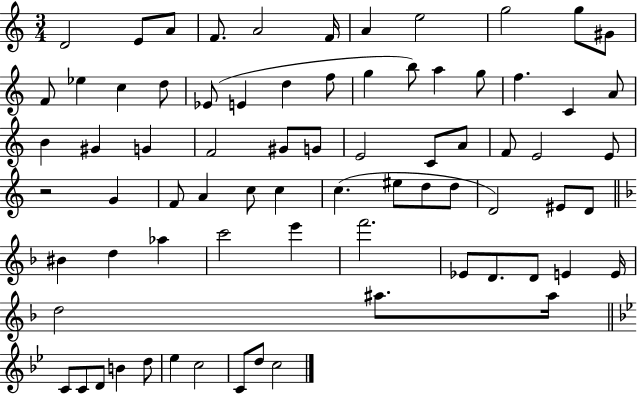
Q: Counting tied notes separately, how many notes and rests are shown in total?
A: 75